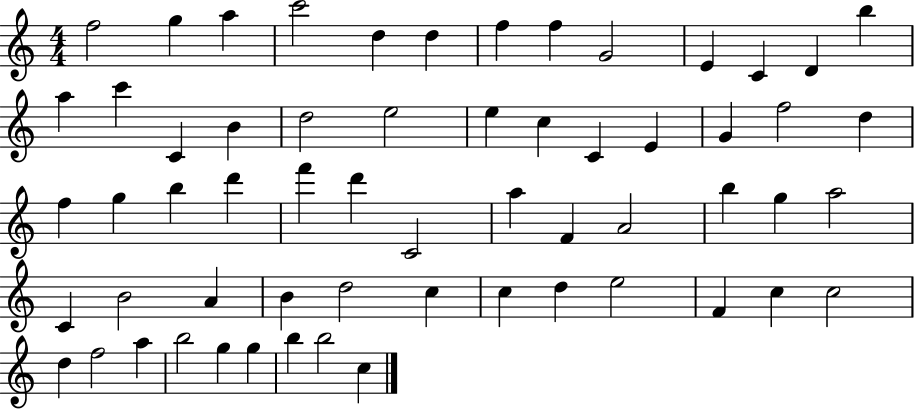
X:1
T:
M:4/4
L:1/8
K:C
f4 g2 a2 | c'4 d2 d2 | f2 f2 G4 | E2 C2 D2 b2 |
a2 c'2 C2 B2 | d4 e4 | e2 c2 C2 E2 | G2 f4 d2 |
f2 g2 b2 d'2 | f'2 d'2 C4 | a2 F2 A4 | b2 g2 a4 |
C2 B4 A2 | B2 d4 c2 | c2 d2 e4 | F2 c2 c4 |
d2 f4 a2 | b4 g2 g2 | b2 b4 c2 |]